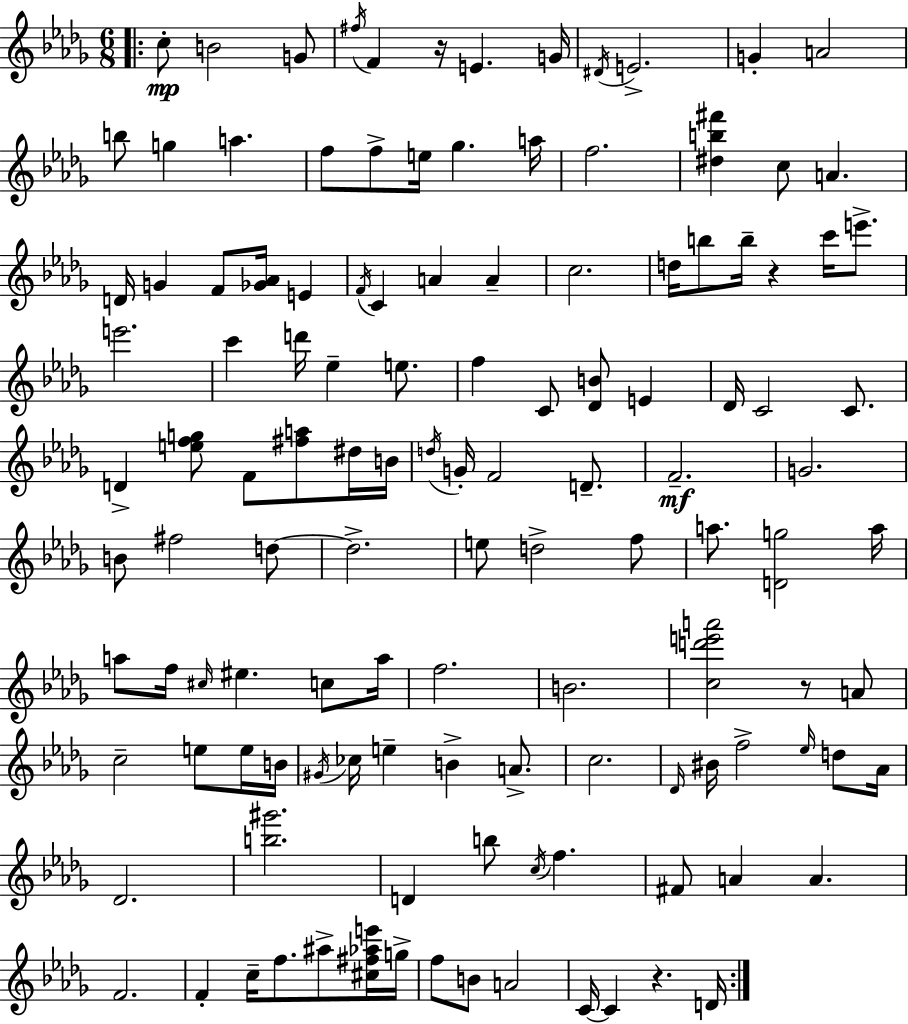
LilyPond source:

{
  \clef treble
  \numericTimeSignature
  \time 6/8
  \key bes \minor
  \repeat volta 2 { \bar ".|:" c''8-.\mp b'2 g'8 | \acciaccatura { fis''16 } f'4 r16 e'4. g'16 | \acciaccatura { dis'16 } e'2.-> | g'4-. a'2 | \break b''8 g''4 a''4. | f''8 f''8-> e''16 ges''4. a''16 | f''2. | <dis'' b'' fis'''>4 c''8 a'4. | \break d'16 g'4 f'8 <ges' aes'>16 e'4 | \acciaccatura { f'16 } c'4 a'4 a'4-- | c''2. | d''16 b''8 b''16-- r4 c'''16 e'''8.-> | \break e'''2. | c'''4 d'''16 ees''4-- e''8. | f''4 c'8 <des' b'>8 e'4 | des'16 c'2 c'8. | \break d'4-> <e'' f'' g''>8 f'8 <fis'' a''>8 dis''16 b'16 | \acciaccatura { d''16 } g'16-. f'2 d'8.-- | f'2.--\mf | g'2. | \break b'8 fis''2 d''8~ | d''2.-> | e''8 d''2-> f''8 | a''8. <d' g''>2 a''16 | \break a''8 f''16 \grace { cis''16 } eis''4. c''8 a''16 | f''2. | b'2. | <c'' d''' e''' a'''>2 r8 a'8 | \break c''2-- e''8 e''16 b'16 | \acciaccatura { gis'16 } ces''16 e''4-- b'4-> a'8.-> | c''2. | \grace { des'16 } bis'16 f''2-> \grace { ees''16 } d''8 aes'16 | \break des'2. | <b'' gis'''>2. | d'4 b''8 \acciaccatura { c''16 } f''4. | fis'8 a'4 a'4. | \break f'2. | f'4-. c''16-- f''8. ais''8-> <cis'' fis'' aes'' e'''>16 g''16-> | f''8 b'8 a'2 | c'16~ c'4 r4. d'16 | \break }
}